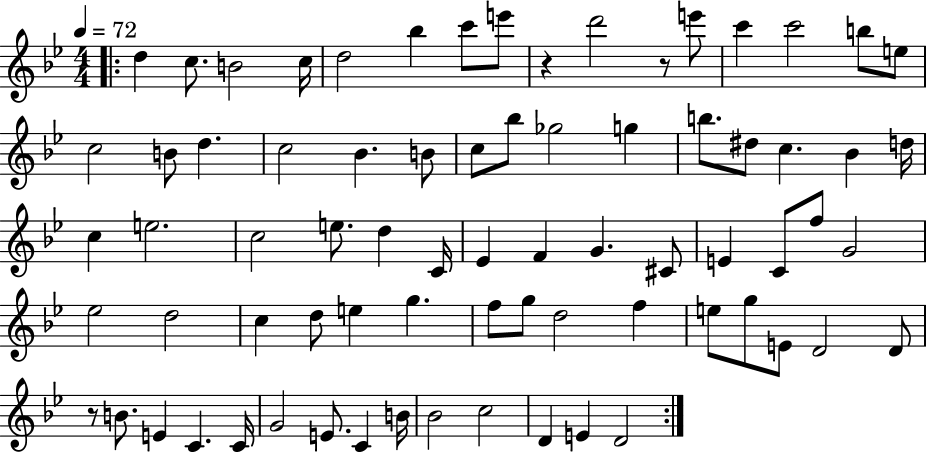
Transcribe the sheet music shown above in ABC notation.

X:1
T:
M:4/4
L:1/8
Q:1/4=72
K:Bb
|: d2 c3/2 =B4 c/2 | d4 b2 c' =e' | z2 d'4 z =e' | c'2 c'4 =b =e |
c4 =B d3 | c4 B3 =B | c b _g4 =g2 | =b3/2 ^d c3 _B2 =d/2 |
c2 =e6 | c4 =e3/2 d2 C/2 | E2 F2 G3 ^C | =E2 C f G4 |
e4 d4 | c2 d =e2 g3 | f g d4 f2 | =e g =E D4 D |
z =B3/2 =E2 C3 C/2 | G4 =E3/2 C2 =B/2 | B4 c4 | D2 =E2 D4 :|